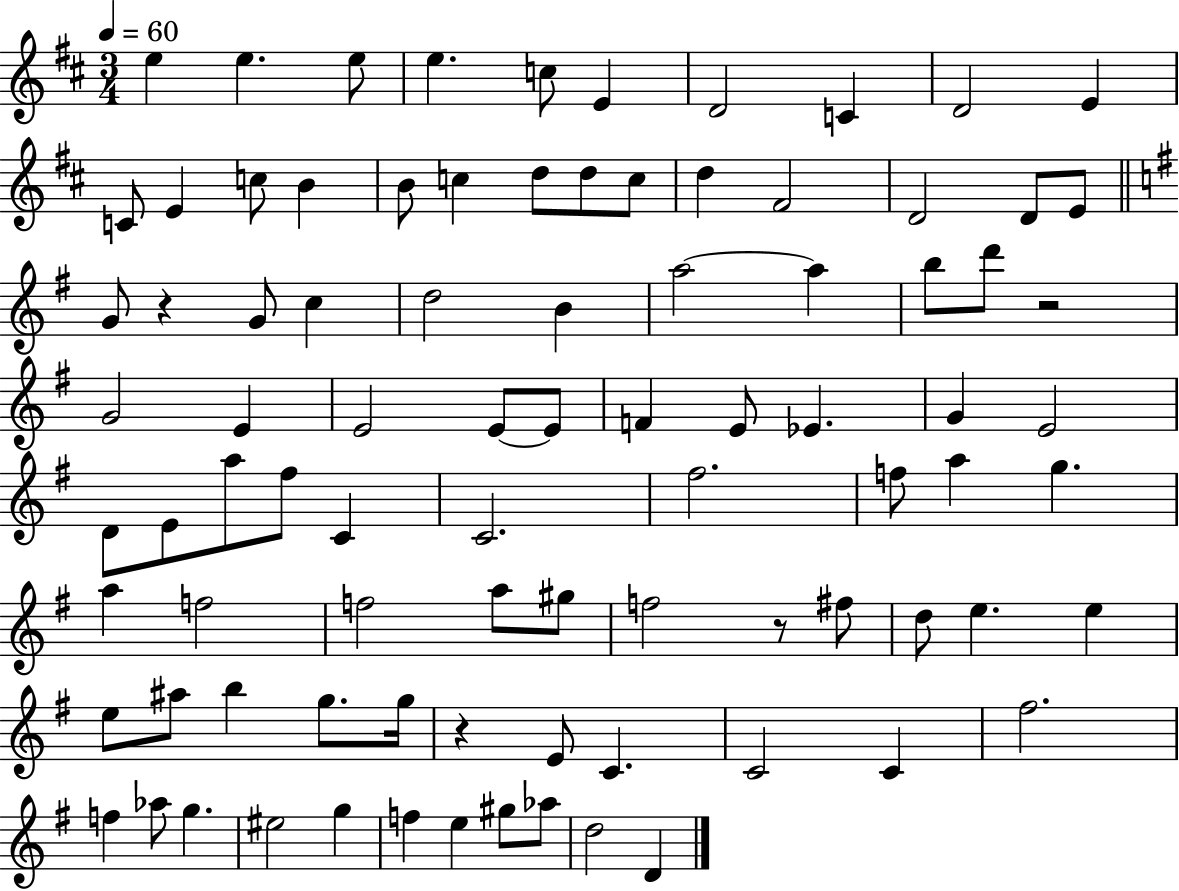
E5/q E5/q. E5/e E5/q. C5/e E4/q D4/h C4/q D4/h E4/q C4/e E4/q C5/e B4/q B4/e C5/q D5/e D5/e C5/e D5/q F#4/h D4/h D4/e E4/e G4/e R/q G4/e C5/q D5/h B4/q A5/h A5/q B5/e D6/e R/h G4/h E4/q E4/h E4/e E4/e F4/q E4/e Eb4/q. G4/q E4/h D4/e E4/e A5/e F#5/e C4/q C4/h. F#5/h. F5/e A5/q G5/q. A5/q F5/h F5/h A5/e G#5/e F5/h R/e F#5/e D5/e E5/q. E5/q E5/e A#5/e B5/q G5/e. G5/s R/q E4/e C4/q. C4/h C4/q F#5/h. F5/q Ab5/e G5/q. E#5/h G5/q F5/q E5/q G#5/e Ab5/e D5/h D4/q